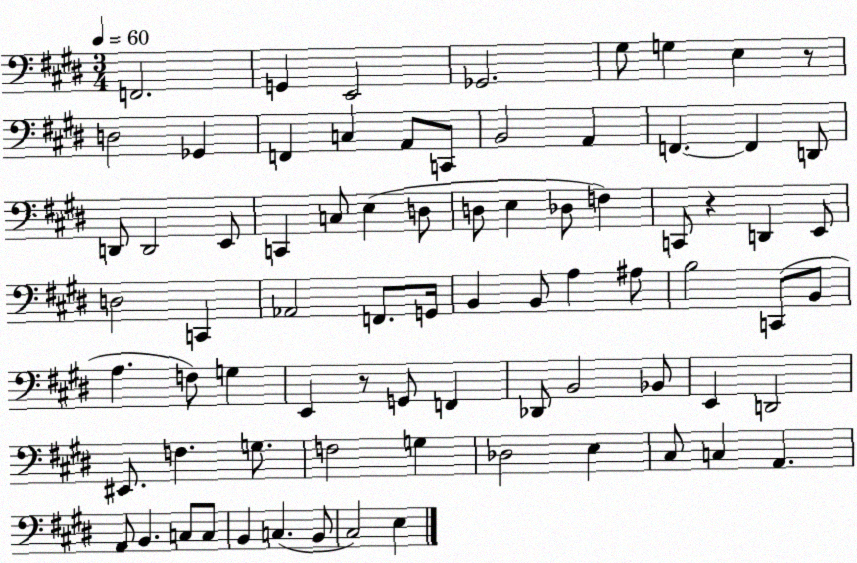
X:1
T:
M:3/4
L:1/8
Q:1/4=60
K:E clef=bass
=F,,6 | =G,,2 E,,4 | _G,,6 | G, =G,2 E,2 z |
=D,4 _G,,2 | =F,,2 =C,2 A,, =C,, | B,,4 A,,2 | =F,,3- =F,,2 =D,, |
=D,, =D,,4 E,, | =C,,2 =C, (E,2 =D, | =D, E,2 _D, =F,2) | =C,, z2 =D,,2 E,, |
=D,4 =C,,2 | _A,,4 =F,,3/2 =G,,/2 | B,,2 B,, A,2 ^A, | B,4 (=C,, B,, |
A,3 =F,) =G,2 | E,,2 z =G,, =F,,2 | _D,, B,,4 _B,, | E,,2 =D,,4 |
^E,,3/2 =F,3 =G,3/2 | =F,4 =G,2 | _D,4 E,2 | C, =C,2 A,,3 |
A,, B,,3 =C, =C, | B,,2 (=C,3 B,, | C,4) E,2 |]